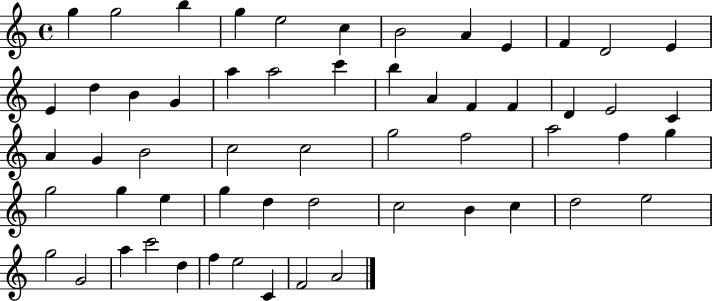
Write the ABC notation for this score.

X:1
T:
M:C
L:1/8
K:C
g2 g4 b2 | g2 e4 c2 | B4 A2 E2 | F2 D4 E2 |
E2 d2 B2 G2 | a2 a4 c'2 | b2 A2 F2 F2 | D2 E4 C2 |
A2 G2 B4 | c4 c4 | g4 f4 | a4 f2 g2 |
g4 g2 e2 | g2 d2 d4 | c4 B2 c2 | d4 e4 |
g4 G4 | a2 c'4 d2 | f2 e4 C2 | F4 A4 |]